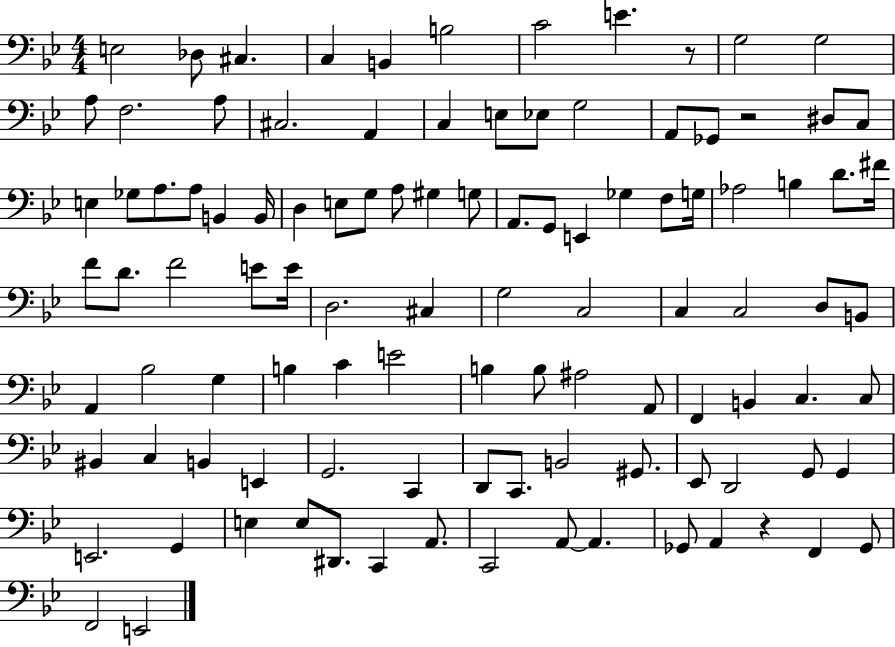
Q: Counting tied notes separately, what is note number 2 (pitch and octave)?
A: Db3